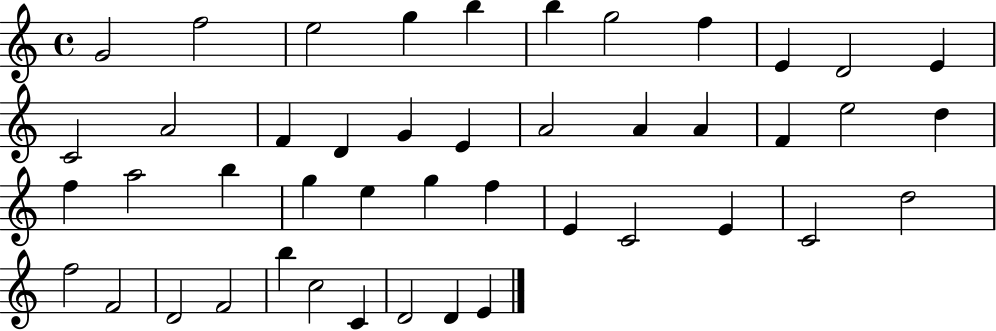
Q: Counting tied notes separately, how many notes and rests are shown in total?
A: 45